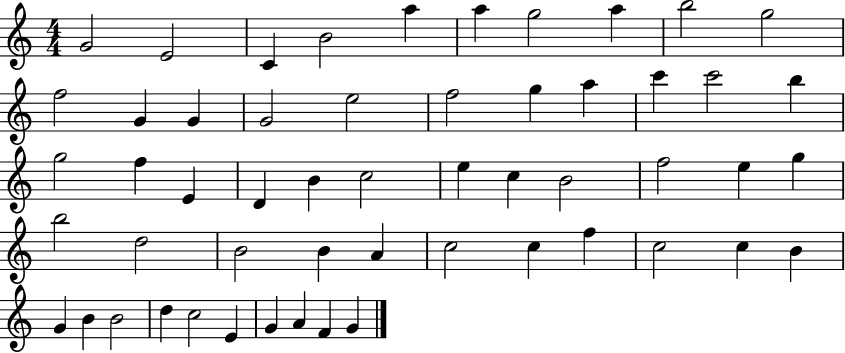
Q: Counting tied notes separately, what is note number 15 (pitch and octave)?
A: E5